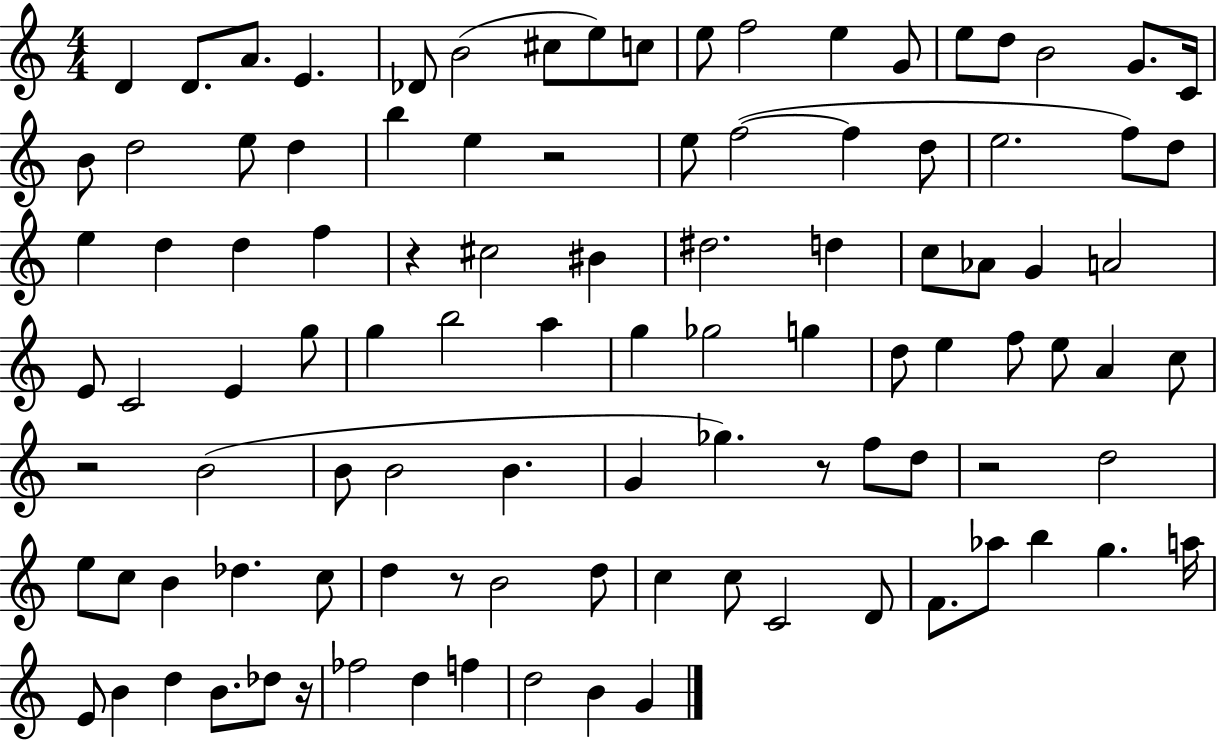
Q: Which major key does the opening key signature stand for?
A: C major